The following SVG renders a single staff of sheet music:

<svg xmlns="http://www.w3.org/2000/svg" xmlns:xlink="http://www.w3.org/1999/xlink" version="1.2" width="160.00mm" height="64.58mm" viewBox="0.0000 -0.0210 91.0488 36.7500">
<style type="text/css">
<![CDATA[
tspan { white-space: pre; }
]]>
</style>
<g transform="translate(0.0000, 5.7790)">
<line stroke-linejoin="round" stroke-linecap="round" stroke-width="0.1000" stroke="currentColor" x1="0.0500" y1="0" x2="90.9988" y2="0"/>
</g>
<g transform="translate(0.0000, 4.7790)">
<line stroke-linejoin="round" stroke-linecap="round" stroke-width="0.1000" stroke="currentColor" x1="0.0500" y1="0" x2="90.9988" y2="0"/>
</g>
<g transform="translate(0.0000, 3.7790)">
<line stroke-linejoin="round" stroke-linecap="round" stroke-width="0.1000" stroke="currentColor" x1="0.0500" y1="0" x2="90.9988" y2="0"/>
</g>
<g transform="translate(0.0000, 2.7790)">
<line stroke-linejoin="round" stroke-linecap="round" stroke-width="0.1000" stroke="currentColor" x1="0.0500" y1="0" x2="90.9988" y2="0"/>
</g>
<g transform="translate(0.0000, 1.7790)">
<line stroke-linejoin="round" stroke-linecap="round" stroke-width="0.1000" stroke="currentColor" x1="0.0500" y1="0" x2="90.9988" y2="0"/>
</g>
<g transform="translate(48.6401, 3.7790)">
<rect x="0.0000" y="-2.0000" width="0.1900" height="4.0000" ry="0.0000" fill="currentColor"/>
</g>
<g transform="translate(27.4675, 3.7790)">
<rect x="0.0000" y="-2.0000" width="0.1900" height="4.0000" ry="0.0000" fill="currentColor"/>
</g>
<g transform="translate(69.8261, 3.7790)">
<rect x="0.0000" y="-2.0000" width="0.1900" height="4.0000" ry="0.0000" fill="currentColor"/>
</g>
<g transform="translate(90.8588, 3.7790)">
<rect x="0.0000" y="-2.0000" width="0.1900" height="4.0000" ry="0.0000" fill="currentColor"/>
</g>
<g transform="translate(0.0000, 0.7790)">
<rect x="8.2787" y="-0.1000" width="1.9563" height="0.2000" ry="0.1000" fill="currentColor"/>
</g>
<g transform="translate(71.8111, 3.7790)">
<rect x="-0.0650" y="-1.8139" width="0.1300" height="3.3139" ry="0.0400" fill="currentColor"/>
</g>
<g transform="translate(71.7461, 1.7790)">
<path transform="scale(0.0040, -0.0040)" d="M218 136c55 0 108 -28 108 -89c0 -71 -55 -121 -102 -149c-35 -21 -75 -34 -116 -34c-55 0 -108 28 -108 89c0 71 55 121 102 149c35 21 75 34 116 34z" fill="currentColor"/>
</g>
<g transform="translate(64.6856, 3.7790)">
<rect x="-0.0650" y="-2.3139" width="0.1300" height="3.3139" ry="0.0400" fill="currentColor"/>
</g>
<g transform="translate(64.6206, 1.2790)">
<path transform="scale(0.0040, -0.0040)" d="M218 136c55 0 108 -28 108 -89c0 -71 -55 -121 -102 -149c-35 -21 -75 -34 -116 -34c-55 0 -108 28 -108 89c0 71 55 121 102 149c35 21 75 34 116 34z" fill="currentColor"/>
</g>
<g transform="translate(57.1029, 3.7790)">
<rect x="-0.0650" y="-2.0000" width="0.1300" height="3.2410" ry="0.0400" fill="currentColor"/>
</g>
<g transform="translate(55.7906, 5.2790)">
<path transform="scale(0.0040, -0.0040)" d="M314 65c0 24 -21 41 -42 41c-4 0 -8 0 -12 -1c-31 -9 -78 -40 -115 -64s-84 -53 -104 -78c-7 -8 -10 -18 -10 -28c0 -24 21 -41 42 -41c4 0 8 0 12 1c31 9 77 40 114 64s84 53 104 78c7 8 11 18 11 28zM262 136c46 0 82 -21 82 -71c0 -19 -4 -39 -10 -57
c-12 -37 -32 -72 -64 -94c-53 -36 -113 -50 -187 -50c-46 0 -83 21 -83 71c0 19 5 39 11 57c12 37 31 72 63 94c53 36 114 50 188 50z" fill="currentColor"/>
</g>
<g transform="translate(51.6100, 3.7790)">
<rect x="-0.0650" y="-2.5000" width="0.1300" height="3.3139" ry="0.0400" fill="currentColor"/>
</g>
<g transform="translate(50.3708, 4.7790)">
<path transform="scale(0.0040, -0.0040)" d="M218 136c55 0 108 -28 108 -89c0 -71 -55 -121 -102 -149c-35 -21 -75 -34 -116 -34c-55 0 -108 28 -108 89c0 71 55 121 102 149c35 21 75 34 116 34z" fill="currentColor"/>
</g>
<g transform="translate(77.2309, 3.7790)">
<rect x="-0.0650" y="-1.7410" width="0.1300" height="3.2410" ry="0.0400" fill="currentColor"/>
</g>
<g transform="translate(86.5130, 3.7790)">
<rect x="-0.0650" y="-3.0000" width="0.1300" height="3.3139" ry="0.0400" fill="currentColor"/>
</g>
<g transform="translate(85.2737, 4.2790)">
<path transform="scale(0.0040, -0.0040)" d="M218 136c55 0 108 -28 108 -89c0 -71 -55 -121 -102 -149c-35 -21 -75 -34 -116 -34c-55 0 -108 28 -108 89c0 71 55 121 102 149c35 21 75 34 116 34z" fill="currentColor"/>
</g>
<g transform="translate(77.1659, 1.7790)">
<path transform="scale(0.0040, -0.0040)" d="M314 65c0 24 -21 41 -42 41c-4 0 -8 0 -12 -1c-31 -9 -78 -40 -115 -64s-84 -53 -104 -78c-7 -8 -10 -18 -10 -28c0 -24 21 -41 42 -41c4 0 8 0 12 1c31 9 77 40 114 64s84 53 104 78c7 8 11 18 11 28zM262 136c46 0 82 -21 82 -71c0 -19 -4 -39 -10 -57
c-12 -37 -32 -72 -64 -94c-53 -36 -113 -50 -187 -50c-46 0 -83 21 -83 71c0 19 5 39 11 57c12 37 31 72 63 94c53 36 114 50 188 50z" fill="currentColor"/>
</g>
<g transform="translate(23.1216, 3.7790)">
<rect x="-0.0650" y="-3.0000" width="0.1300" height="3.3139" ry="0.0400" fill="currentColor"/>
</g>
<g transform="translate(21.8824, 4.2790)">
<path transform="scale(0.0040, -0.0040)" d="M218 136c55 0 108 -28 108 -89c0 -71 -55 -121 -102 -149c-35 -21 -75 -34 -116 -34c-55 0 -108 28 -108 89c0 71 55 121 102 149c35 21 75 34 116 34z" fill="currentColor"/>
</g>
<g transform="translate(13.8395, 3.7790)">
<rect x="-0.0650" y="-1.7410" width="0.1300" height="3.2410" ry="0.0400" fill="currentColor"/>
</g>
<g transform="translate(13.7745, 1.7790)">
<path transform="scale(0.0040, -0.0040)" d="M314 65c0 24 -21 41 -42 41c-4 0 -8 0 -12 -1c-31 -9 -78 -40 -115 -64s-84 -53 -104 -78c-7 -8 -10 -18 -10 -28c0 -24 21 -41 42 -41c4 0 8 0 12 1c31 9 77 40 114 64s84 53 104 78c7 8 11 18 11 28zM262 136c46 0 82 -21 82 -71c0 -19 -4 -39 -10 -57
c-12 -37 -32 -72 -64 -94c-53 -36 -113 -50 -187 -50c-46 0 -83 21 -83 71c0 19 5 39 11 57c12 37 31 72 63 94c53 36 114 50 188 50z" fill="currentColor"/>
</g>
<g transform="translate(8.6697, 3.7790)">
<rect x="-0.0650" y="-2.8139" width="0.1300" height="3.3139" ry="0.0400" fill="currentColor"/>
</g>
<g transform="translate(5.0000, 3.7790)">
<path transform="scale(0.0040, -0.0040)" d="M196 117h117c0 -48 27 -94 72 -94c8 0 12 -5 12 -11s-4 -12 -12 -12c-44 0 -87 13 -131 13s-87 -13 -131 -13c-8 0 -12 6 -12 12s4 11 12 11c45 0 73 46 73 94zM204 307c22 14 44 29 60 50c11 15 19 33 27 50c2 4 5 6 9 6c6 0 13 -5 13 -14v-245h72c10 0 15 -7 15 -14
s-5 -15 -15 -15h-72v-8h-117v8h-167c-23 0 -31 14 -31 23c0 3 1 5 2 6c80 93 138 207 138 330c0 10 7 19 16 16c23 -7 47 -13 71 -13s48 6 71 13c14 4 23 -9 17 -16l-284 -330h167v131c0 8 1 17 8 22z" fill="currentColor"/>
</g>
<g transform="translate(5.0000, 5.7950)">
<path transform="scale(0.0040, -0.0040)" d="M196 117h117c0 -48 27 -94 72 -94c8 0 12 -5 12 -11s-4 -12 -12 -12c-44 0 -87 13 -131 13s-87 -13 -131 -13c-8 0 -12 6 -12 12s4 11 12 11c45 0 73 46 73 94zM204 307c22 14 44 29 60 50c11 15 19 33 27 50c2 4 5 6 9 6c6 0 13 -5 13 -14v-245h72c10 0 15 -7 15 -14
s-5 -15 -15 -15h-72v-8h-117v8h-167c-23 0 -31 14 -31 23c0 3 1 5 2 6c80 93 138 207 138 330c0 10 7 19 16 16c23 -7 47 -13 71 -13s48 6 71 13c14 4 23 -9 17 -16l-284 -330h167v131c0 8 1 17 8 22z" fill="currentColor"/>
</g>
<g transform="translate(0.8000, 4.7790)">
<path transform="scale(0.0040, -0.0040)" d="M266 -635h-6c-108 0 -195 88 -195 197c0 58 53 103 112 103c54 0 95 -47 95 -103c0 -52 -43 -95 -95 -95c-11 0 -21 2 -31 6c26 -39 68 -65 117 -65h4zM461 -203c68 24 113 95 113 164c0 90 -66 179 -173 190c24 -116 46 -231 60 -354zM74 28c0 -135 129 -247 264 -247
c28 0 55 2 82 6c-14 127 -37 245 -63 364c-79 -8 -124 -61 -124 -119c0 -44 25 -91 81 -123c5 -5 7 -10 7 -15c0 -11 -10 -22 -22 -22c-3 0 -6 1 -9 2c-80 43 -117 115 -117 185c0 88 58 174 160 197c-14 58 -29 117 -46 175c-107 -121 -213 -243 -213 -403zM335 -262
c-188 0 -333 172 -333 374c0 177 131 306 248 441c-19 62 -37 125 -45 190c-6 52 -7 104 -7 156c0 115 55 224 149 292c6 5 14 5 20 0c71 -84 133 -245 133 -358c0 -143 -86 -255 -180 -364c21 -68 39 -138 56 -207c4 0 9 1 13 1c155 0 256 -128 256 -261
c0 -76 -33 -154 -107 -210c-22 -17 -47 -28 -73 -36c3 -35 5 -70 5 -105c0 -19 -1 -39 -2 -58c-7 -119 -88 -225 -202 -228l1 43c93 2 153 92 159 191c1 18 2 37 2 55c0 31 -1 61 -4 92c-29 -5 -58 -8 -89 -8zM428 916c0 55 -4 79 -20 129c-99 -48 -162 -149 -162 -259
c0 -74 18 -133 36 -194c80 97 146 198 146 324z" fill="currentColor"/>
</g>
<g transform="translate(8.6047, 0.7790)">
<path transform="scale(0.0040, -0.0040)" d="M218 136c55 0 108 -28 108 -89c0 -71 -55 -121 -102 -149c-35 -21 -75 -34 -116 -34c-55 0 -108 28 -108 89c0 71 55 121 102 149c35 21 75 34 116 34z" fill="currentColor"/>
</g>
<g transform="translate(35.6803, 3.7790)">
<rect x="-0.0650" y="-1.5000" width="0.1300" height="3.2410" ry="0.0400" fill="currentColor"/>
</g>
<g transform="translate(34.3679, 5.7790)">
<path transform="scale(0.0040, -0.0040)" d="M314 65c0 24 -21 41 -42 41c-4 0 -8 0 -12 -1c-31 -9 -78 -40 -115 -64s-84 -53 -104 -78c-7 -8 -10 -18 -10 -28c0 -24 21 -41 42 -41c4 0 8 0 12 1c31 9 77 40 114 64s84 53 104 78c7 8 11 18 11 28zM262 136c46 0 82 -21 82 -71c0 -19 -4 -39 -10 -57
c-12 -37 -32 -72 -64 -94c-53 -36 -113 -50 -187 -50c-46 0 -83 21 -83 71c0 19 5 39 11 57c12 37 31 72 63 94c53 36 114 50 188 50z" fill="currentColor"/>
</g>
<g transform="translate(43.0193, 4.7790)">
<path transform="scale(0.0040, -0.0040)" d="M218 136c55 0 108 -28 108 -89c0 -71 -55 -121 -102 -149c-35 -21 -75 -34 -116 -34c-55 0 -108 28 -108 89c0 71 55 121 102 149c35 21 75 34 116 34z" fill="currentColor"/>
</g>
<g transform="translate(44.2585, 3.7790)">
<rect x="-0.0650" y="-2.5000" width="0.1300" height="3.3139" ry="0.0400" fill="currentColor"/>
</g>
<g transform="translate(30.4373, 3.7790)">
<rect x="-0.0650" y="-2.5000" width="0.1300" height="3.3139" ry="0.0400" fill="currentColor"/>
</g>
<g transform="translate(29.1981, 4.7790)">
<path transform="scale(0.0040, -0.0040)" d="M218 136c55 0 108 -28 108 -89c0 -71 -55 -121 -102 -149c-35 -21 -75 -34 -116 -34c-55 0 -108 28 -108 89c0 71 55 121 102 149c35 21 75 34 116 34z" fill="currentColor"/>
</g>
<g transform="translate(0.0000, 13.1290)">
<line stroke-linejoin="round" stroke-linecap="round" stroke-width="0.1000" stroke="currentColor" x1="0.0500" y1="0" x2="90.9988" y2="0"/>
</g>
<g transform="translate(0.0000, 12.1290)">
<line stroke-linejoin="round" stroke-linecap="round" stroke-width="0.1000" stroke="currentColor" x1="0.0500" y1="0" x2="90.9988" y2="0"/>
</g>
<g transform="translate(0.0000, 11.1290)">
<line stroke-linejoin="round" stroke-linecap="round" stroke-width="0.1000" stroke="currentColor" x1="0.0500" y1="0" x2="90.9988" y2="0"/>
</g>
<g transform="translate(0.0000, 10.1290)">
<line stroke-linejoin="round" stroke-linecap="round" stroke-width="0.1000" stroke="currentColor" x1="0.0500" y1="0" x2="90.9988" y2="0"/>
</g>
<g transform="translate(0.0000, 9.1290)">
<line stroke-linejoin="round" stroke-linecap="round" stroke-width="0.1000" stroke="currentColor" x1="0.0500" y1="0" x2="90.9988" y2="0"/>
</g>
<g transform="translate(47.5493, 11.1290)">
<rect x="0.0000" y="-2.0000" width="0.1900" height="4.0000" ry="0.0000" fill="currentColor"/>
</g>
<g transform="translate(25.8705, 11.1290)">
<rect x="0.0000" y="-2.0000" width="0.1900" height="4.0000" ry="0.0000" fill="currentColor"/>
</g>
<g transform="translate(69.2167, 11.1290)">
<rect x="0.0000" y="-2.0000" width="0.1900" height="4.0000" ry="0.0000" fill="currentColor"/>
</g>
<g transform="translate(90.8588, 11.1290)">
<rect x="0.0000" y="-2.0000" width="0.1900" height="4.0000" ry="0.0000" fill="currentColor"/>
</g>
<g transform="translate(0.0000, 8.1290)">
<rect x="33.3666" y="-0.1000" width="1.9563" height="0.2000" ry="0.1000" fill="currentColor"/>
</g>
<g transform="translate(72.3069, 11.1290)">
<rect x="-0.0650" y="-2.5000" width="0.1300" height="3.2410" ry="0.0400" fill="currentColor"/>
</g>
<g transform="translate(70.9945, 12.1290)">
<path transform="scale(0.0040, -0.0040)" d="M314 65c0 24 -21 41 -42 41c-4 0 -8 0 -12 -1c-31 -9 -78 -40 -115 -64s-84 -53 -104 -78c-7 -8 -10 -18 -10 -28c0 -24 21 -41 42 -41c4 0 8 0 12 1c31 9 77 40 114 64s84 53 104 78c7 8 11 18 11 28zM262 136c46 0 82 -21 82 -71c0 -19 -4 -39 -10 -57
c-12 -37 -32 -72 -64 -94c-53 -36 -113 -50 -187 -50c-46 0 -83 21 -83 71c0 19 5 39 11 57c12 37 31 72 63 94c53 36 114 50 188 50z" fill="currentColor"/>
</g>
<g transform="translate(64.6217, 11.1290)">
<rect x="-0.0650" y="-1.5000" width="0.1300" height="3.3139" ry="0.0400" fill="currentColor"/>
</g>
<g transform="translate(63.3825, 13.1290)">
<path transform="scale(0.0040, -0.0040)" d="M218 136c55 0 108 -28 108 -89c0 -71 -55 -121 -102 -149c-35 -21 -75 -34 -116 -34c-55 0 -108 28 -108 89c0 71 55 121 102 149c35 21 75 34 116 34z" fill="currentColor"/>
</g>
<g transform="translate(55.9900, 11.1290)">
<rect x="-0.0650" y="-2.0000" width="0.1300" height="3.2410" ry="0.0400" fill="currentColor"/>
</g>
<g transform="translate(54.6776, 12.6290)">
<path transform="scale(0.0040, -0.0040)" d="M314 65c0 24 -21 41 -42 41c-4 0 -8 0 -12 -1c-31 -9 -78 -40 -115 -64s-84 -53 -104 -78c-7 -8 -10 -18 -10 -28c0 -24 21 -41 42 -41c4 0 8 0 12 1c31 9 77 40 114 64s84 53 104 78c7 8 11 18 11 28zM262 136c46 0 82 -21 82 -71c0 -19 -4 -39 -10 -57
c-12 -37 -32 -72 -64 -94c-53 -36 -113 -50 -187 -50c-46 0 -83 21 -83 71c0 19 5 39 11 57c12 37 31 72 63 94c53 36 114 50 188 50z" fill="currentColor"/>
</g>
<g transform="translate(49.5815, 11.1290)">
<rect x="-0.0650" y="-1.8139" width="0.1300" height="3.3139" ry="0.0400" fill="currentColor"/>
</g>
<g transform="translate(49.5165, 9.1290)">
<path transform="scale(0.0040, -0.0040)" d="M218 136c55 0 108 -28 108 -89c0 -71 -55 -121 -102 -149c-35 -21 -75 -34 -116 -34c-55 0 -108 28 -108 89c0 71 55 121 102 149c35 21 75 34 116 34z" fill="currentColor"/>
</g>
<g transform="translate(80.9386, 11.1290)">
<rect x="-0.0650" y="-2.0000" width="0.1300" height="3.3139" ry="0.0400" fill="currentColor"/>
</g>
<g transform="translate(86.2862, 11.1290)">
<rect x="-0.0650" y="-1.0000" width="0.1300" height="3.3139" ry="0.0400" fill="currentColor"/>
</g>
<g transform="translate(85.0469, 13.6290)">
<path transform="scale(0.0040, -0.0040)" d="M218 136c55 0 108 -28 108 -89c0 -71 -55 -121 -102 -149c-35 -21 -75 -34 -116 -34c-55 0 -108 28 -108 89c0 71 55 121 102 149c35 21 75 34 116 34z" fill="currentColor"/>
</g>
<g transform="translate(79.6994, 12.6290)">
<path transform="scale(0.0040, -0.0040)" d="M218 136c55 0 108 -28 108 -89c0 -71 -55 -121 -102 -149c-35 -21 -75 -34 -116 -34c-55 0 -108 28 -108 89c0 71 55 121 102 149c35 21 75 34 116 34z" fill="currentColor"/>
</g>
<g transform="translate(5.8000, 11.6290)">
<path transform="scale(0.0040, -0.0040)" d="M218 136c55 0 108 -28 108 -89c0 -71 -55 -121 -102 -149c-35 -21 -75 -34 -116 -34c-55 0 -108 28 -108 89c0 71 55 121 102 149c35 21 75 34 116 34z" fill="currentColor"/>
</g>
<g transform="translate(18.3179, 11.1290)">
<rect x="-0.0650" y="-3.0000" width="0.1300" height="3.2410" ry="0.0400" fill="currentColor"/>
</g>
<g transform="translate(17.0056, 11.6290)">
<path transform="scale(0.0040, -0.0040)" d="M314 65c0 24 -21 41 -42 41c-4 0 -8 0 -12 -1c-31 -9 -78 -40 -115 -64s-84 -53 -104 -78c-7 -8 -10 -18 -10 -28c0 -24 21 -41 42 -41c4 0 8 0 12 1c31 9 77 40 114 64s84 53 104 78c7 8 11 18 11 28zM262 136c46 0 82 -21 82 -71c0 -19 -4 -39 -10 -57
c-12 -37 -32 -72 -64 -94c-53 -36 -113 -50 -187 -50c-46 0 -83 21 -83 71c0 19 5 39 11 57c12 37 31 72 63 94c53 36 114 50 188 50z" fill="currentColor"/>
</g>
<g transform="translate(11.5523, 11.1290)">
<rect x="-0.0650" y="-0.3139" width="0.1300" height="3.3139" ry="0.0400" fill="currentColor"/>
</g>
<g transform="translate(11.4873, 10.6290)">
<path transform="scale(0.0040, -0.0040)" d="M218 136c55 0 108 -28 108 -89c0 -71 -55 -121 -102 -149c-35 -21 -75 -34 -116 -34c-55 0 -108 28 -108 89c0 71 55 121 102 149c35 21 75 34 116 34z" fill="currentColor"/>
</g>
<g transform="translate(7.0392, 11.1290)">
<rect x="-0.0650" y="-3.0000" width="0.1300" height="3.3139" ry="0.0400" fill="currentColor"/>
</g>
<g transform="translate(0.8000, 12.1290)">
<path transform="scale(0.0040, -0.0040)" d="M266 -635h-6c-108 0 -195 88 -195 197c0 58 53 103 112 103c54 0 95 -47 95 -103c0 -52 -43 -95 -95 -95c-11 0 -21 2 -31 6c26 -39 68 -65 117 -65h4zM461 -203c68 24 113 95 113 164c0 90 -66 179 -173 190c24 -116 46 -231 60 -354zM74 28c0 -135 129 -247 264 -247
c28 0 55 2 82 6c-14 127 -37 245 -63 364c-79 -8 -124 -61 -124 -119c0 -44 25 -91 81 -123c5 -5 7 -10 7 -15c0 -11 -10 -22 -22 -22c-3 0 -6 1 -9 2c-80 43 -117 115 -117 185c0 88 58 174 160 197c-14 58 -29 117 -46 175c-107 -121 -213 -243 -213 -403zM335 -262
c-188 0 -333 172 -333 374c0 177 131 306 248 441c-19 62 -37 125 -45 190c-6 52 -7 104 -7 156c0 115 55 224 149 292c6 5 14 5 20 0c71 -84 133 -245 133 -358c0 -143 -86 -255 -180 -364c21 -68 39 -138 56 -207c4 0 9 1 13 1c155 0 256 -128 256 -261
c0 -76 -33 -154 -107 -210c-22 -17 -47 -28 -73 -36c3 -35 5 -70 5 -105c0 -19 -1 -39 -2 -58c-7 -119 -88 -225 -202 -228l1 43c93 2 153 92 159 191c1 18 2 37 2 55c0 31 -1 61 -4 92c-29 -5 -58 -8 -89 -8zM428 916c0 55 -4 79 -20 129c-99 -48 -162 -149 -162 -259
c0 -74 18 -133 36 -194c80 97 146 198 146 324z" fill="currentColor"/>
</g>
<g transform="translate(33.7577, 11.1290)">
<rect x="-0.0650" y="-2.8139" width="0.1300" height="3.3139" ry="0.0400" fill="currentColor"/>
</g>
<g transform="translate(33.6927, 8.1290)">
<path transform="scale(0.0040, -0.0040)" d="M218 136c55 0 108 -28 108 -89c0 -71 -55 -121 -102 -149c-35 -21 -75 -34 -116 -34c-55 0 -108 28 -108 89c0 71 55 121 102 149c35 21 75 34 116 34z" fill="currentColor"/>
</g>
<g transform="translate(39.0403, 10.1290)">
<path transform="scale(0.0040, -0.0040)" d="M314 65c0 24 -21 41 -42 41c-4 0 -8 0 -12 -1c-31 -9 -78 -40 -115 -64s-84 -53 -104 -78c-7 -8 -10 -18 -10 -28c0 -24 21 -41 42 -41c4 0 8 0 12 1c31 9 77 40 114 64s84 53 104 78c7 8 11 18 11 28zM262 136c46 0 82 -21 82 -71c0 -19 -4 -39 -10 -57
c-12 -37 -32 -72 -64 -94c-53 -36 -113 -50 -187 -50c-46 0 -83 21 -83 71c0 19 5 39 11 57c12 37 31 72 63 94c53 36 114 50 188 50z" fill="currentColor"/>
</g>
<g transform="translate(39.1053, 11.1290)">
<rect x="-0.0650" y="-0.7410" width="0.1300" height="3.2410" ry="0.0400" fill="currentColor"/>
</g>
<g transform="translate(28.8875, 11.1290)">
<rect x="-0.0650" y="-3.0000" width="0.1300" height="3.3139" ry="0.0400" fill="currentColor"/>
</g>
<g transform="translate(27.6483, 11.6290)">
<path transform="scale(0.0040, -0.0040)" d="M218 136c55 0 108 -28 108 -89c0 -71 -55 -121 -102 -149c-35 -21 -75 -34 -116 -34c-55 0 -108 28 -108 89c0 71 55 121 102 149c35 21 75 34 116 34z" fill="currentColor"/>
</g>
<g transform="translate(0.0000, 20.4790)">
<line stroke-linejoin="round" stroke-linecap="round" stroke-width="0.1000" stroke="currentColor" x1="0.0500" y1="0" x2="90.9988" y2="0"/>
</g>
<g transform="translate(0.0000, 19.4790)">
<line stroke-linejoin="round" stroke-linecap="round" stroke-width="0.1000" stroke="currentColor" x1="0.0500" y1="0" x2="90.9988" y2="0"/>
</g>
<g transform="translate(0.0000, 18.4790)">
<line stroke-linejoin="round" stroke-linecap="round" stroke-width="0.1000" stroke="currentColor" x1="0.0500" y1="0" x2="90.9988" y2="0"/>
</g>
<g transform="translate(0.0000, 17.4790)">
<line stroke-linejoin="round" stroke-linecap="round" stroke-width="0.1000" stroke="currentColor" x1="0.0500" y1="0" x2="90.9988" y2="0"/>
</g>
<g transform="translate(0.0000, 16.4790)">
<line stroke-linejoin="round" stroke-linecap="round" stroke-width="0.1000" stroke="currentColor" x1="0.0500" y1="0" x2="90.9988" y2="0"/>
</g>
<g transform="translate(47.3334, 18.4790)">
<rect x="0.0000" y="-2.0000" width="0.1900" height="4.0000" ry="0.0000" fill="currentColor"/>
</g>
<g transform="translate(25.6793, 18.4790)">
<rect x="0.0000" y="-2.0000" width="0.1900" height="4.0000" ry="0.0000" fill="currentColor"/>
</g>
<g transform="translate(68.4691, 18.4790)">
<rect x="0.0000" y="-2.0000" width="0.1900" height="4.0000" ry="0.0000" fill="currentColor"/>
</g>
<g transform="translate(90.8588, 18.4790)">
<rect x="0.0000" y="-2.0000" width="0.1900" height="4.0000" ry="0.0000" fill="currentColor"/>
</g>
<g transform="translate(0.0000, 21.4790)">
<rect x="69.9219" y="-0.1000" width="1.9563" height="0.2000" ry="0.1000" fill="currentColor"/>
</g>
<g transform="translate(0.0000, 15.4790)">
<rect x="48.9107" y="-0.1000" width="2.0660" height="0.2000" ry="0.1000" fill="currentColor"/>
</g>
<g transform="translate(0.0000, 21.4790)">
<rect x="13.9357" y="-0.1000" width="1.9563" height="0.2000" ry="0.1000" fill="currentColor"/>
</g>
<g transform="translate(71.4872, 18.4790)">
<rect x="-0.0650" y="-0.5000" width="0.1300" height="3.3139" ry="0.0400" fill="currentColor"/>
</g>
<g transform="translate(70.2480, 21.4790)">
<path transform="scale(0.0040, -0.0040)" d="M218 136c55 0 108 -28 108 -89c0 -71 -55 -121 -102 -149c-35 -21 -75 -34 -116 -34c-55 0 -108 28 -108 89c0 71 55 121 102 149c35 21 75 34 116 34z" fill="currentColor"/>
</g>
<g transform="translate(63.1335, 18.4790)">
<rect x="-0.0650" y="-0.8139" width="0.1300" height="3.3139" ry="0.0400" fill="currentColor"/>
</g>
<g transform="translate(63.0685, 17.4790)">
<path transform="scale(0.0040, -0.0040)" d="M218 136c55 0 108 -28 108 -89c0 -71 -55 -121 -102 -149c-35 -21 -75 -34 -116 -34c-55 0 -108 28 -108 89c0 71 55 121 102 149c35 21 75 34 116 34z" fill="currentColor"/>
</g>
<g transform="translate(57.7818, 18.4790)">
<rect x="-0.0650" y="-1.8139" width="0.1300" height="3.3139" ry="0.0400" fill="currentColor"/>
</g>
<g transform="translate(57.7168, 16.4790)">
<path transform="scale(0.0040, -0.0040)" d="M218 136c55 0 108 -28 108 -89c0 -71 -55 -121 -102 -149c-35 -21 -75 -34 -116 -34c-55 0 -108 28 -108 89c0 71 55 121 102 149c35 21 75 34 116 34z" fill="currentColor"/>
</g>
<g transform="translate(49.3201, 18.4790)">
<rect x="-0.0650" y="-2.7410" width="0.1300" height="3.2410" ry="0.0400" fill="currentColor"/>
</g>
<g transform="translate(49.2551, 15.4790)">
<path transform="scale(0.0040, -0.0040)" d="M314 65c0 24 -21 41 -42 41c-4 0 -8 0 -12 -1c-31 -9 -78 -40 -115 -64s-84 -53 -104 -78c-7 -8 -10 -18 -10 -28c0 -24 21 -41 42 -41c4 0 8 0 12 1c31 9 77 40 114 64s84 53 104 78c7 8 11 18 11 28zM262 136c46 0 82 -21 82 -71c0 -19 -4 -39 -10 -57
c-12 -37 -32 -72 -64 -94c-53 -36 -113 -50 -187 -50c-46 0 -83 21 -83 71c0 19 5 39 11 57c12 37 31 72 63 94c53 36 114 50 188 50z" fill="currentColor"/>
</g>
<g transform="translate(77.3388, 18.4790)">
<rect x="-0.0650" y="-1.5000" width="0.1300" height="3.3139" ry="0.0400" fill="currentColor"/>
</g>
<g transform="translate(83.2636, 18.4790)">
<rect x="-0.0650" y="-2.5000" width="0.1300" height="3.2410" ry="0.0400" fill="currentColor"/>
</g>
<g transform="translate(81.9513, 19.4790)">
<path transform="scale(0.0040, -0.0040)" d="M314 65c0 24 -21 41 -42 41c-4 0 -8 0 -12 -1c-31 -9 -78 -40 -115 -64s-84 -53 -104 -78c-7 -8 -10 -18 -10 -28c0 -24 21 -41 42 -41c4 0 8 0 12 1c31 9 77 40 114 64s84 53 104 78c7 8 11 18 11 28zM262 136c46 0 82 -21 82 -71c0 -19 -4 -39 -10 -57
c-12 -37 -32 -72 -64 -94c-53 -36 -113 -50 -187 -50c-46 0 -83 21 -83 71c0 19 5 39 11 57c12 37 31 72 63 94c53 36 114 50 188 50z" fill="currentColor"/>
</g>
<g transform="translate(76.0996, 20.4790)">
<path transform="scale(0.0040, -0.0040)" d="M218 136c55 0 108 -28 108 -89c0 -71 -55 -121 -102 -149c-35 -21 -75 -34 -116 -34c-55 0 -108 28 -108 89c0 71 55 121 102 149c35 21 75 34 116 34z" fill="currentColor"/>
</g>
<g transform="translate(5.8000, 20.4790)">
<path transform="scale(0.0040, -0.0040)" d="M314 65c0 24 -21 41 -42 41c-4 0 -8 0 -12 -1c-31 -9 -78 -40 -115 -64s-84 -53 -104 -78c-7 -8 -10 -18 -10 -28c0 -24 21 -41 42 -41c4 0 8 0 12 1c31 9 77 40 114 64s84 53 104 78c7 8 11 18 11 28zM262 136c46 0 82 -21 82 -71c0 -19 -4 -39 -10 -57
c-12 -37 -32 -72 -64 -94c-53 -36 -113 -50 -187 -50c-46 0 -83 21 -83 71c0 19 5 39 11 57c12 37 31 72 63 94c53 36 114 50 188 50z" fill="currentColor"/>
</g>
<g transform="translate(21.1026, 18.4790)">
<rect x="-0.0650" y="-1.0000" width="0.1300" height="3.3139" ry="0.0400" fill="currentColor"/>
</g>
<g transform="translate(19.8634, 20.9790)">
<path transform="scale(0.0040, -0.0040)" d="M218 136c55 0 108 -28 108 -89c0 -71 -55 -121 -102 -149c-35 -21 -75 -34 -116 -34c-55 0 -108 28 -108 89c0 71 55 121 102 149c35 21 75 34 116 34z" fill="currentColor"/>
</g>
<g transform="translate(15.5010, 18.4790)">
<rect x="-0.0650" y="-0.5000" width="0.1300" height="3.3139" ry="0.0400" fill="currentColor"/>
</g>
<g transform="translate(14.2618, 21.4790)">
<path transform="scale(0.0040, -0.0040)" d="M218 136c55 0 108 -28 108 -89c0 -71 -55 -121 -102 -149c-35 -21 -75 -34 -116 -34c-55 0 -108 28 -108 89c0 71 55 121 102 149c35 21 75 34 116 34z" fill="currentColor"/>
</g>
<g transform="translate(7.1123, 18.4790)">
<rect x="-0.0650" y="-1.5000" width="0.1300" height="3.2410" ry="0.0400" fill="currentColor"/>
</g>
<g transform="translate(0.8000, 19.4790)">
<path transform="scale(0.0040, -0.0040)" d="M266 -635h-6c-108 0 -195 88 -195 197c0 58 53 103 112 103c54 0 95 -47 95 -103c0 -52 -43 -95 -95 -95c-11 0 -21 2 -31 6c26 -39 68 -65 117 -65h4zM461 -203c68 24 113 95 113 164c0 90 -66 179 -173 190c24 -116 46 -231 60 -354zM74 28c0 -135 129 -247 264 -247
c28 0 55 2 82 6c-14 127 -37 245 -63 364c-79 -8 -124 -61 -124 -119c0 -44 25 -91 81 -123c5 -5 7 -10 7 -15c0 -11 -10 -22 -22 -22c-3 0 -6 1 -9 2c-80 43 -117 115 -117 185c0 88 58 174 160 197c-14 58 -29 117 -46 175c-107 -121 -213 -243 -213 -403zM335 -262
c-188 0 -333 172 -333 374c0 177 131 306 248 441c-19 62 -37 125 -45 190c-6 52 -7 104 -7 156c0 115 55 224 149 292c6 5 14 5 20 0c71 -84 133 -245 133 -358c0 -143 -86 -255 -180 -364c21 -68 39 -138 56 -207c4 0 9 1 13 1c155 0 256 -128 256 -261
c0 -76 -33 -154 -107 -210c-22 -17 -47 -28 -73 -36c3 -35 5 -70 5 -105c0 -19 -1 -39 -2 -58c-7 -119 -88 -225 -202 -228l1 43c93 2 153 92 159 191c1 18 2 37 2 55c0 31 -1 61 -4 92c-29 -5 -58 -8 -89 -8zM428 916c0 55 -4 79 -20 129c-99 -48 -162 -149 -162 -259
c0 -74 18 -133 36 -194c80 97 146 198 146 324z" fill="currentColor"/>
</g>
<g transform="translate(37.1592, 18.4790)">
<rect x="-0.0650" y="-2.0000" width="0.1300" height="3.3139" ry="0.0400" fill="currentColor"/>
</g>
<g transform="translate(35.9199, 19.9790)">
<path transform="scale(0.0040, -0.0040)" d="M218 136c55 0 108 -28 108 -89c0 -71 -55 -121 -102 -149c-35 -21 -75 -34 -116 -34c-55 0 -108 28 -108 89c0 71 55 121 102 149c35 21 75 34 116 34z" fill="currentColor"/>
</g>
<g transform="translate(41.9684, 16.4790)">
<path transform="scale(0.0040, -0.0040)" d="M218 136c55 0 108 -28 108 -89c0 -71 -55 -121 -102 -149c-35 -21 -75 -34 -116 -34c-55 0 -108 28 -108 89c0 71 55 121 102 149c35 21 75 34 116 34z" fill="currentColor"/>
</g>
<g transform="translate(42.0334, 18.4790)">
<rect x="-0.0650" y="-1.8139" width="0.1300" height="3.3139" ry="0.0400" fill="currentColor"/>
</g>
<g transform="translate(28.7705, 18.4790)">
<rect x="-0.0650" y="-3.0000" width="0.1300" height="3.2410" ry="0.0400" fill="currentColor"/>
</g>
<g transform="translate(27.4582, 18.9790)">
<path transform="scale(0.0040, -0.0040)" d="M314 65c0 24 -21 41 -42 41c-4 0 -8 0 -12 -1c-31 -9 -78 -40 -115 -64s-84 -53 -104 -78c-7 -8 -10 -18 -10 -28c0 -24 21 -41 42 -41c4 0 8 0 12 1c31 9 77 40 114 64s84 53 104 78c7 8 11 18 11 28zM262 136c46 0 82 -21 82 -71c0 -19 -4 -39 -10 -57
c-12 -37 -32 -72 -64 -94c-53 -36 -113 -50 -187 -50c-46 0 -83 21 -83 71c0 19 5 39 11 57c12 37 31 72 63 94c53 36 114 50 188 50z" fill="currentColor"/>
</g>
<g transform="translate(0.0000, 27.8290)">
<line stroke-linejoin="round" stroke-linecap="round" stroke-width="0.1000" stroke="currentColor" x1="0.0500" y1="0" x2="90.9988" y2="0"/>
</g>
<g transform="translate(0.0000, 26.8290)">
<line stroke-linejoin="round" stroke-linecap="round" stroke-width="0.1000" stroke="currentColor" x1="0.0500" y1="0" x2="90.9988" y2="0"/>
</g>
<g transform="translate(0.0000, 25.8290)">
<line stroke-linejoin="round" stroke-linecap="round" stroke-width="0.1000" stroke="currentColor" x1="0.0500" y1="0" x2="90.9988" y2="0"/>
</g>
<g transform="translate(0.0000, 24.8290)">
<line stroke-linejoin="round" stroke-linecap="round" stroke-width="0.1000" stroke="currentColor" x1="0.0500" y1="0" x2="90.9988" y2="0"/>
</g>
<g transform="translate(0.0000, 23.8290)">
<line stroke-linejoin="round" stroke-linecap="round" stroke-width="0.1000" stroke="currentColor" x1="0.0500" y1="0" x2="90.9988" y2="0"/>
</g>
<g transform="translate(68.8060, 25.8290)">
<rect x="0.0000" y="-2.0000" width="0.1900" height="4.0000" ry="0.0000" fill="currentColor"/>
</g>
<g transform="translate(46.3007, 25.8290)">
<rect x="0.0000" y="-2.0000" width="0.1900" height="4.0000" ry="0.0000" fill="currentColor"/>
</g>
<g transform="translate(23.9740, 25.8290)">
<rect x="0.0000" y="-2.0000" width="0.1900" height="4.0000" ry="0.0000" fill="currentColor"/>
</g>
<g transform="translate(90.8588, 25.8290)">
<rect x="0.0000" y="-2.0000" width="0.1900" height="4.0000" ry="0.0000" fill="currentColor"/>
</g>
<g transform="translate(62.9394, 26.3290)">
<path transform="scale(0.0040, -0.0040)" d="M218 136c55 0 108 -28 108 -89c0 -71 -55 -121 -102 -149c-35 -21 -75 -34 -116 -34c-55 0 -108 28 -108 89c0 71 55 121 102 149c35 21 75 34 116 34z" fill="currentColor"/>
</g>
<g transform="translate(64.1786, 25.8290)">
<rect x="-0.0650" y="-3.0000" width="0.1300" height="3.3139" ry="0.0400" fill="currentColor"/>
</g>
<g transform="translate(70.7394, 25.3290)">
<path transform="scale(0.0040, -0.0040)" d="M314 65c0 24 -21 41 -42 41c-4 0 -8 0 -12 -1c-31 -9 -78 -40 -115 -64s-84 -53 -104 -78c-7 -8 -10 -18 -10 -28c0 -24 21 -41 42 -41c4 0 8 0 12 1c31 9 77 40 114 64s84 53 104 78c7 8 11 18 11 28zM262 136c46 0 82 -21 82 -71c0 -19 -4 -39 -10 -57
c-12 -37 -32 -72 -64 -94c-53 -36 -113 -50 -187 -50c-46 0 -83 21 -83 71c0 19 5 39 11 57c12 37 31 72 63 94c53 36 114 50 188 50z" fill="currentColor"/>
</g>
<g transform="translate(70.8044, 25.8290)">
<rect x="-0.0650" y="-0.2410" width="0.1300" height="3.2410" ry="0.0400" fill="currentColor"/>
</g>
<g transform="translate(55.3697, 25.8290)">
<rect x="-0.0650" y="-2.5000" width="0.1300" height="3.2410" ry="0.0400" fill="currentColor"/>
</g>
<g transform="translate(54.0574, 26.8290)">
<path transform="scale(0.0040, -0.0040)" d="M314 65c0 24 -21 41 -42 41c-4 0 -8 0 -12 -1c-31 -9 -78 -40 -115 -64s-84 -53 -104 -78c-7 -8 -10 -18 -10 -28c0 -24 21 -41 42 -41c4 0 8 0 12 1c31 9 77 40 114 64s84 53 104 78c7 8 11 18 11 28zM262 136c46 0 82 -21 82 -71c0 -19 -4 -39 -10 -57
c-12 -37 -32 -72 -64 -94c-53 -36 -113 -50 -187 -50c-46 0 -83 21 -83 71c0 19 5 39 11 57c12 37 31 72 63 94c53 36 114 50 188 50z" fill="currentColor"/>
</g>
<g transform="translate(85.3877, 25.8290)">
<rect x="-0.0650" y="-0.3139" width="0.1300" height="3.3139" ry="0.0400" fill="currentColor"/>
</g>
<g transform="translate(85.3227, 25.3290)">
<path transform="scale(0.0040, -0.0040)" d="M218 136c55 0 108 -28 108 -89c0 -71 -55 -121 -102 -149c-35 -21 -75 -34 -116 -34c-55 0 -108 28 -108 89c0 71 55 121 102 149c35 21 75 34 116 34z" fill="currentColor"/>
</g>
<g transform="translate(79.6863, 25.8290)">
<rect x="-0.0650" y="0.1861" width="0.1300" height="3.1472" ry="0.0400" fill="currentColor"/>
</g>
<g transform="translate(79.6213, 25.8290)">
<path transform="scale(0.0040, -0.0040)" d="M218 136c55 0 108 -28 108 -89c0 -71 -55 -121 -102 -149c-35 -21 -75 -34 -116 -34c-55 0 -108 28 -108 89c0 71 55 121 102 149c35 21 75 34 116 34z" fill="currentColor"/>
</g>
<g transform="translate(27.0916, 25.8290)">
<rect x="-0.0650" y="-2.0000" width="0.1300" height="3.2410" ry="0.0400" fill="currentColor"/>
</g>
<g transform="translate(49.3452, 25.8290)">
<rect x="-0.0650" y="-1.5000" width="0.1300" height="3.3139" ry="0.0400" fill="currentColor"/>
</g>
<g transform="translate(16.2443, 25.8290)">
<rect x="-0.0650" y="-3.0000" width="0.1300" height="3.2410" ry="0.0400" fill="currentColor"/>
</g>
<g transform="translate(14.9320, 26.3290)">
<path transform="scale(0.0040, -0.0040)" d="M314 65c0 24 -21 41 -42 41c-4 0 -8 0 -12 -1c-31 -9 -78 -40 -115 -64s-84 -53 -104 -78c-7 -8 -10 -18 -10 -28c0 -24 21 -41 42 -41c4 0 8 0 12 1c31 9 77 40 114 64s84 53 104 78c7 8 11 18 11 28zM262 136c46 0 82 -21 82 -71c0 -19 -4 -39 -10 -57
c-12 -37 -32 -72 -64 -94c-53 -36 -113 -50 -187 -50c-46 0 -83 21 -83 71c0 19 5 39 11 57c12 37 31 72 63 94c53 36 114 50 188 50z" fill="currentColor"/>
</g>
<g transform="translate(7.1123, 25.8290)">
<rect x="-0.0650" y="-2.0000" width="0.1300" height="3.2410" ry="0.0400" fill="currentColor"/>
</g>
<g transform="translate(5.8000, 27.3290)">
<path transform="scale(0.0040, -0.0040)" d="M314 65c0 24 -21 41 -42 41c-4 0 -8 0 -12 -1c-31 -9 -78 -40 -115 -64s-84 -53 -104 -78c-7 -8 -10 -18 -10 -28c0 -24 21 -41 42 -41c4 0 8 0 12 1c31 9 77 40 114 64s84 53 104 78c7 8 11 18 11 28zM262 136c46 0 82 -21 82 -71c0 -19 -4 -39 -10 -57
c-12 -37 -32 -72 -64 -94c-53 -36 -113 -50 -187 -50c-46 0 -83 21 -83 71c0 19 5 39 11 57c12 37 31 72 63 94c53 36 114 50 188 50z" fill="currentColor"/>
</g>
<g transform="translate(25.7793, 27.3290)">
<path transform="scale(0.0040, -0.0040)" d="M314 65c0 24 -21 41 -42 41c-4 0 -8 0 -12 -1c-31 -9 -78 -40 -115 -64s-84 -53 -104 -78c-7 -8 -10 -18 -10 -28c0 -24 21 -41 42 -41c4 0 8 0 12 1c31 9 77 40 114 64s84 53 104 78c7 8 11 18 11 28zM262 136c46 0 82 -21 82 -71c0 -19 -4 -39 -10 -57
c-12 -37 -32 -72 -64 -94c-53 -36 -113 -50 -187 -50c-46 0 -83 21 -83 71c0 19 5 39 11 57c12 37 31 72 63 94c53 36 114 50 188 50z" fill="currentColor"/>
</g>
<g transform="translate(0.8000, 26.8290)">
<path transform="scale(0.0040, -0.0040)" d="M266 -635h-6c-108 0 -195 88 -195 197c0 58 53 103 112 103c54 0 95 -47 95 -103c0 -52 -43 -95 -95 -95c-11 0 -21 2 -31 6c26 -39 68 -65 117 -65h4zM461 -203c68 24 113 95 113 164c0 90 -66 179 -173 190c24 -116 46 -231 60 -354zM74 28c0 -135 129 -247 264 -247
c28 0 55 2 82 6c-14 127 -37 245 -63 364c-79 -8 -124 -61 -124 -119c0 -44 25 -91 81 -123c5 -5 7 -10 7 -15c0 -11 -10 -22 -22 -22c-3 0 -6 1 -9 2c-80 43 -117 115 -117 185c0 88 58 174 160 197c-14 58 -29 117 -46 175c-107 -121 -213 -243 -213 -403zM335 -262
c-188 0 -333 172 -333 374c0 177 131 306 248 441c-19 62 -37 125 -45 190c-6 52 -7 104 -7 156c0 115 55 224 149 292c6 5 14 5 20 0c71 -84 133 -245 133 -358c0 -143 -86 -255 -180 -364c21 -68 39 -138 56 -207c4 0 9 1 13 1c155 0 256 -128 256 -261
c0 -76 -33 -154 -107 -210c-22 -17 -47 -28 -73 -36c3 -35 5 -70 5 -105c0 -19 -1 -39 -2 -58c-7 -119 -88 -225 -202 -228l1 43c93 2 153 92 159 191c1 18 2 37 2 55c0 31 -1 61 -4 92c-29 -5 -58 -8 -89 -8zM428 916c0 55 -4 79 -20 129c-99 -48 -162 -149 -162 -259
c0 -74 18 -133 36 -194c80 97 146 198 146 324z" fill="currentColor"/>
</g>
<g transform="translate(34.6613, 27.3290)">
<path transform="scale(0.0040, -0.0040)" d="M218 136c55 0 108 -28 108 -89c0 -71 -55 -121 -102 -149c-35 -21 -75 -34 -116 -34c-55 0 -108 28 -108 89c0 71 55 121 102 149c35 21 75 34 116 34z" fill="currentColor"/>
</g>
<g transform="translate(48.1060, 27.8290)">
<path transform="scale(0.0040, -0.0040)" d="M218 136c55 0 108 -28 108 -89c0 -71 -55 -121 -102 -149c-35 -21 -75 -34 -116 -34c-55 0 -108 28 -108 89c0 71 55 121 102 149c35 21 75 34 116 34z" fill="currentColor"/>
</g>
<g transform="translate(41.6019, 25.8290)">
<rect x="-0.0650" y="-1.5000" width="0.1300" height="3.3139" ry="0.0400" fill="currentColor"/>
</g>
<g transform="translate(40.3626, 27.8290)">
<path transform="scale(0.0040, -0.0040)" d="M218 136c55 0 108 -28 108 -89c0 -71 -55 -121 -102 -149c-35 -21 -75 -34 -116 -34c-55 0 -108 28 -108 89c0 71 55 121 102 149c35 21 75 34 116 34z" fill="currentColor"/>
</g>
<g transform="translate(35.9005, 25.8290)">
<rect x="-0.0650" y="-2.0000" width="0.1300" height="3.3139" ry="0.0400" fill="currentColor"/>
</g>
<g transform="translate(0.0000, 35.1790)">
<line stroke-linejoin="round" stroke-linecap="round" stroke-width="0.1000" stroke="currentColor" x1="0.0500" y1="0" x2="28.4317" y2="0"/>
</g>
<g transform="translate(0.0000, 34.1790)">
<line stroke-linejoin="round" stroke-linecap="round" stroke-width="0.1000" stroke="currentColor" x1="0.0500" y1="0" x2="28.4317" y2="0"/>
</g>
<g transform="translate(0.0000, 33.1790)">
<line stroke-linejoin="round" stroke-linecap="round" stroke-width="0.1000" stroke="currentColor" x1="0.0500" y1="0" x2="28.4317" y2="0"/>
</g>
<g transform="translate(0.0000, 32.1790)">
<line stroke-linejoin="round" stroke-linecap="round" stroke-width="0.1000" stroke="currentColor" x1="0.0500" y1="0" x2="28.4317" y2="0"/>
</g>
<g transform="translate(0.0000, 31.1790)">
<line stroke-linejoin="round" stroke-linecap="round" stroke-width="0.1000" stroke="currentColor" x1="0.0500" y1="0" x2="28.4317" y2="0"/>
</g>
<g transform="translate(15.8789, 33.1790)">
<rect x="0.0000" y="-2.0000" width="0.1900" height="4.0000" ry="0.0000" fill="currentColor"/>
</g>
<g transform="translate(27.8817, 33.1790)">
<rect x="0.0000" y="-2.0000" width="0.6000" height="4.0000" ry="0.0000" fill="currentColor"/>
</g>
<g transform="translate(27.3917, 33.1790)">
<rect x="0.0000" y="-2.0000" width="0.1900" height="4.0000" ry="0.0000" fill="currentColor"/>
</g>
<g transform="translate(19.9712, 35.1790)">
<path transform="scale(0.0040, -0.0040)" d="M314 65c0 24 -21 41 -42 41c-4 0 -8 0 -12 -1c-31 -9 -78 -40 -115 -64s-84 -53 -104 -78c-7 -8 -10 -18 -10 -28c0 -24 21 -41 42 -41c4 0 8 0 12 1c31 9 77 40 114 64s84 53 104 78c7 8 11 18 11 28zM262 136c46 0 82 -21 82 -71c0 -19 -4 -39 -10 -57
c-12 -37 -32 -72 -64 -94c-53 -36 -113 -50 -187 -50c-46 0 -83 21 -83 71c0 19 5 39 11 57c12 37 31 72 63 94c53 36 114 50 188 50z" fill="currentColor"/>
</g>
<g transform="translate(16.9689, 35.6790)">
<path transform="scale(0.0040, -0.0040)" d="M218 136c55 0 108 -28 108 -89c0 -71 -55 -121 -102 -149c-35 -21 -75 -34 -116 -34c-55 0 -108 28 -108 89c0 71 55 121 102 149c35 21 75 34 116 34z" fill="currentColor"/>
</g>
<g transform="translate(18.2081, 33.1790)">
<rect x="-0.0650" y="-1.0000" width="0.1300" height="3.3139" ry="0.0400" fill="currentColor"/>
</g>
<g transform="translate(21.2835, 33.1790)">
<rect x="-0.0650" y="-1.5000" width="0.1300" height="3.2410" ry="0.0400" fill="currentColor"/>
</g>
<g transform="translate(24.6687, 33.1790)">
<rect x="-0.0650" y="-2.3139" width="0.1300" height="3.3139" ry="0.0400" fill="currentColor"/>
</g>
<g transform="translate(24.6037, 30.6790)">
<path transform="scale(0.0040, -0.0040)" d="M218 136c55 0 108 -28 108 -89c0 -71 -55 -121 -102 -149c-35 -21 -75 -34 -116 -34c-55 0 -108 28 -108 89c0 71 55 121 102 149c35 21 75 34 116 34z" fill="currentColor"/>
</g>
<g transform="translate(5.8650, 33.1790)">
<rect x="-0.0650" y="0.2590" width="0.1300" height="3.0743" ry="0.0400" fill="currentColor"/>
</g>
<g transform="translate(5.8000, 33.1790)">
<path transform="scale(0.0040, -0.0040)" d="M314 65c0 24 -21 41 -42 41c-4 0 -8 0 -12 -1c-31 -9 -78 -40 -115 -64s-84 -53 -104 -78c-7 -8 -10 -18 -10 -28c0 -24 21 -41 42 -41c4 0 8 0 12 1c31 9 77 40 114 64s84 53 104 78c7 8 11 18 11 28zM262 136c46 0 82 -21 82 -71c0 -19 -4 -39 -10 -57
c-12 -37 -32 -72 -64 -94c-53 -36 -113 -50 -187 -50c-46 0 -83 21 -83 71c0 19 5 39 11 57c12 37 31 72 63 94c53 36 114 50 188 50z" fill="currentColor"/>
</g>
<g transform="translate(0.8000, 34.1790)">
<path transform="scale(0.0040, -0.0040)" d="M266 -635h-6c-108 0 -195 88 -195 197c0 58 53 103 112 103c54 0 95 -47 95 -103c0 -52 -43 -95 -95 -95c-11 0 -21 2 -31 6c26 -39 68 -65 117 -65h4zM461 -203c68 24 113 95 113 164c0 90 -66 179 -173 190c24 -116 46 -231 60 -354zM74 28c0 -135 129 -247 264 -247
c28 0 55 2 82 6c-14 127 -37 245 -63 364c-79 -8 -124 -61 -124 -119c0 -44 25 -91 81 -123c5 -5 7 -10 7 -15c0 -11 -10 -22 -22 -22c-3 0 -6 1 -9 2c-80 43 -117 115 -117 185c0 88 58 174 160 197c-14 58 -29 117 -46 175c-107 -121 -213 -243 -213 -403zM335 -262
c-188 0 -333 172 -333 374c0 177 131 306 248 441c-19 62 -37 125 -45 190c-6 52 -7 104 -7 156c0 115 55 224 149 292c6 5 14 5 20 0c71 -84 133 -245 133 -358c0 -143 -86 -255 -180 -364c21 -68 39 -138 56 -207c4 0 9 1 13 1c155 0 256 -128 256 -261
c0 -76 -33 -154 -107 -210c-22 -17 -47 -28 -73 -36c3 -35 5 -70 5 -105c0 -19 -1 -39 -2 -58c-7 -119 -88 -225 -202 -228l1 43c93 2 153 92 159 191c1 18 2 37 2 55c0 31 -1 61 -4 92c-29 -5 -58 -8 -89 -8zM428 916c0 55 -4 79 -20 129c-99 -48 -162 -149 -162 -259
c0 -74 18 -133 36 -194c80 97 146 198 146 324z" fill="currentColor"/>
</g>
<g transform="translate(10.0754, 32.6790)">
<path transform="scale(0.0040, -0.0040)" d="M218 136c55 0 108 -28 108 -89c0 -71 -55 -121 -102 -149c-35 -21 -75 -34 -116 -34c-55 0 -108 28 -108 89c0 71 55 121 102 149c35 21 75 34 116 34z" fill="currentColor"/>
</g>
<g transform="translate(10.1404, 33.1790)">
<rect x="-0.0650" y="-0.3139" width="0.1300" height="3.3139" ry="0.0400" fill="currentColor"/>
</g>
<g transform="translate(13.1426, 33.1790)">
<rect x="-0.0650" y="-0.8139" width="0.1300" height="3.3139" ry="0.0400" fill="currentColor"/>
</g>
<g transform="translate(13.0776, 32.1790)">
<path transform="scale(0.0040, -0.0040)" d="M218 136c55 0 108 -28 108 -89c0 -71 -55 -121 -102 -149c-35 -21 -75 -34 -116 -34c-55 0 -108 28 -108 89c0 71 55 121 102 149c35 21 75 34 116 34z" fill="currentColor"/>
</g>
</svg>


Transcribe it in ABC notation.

X:1
T:
M:4/4
L:1/8
K:C
a2 f4 A2 | G2 E4 G2 | G2 F4 g2 | f2 f4 A2 |
A2 c2 A4 | A2 a2 d4 | f2 F4 E2 | G4 F2 D2 |
E4 C2 D2 | A4 F2 f2 | a4 f2 d2 | C2 E2 G4 |
F4 A4 | F4 F2 E2 | E2 G4 A2 | c4 B2 c2 |
B4 c2 d2 | D2 E4 g2 |]